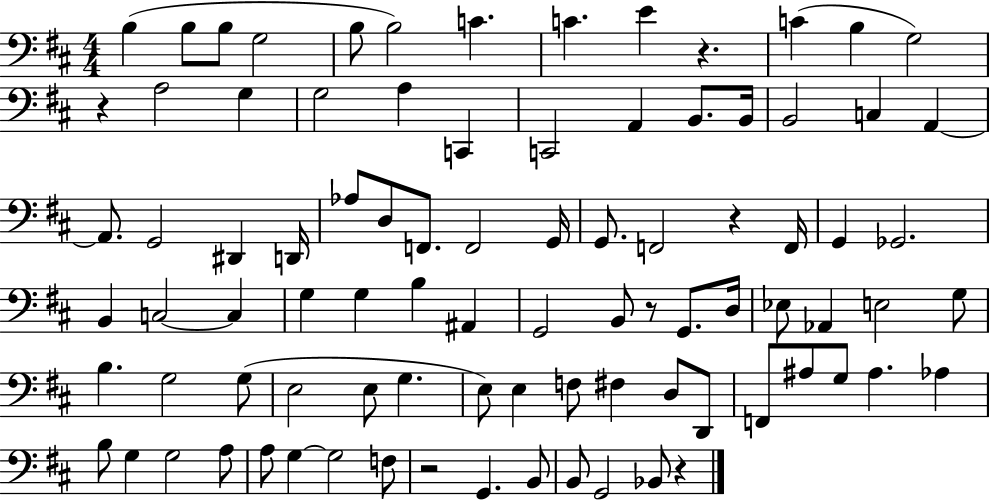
{
  \clef bass
  \numericTimeSignature
  \time 4/4
  \key d \major
  b4( b8 b8 g2 | b8 b2) c'4. | c'4. e'4 r4. | c'4( b4 g2) | \break r4 a2 g4 | g2 a4 c,4 | c,2 a,4 b,8. b,16 | b,2 c4 a,4~ | \break a,8. g,2 dis,4 d,16 | aes8 d8 f,8. f,2 g,16 | g,8. f,2 r4 f,16 | g,4 ges,2. | \break b,4 c2~ c4 | g4 g4 b4 ais,4 | g,2 b,8 r8 g,8. d16 | ees8 aes,4 e2 g8 | \break b4. g2 g8( | e2 e8 g4. | e8) e4 f8 fis4 d8 d,8 | f,8 ais8 g8 ais4. aes4 | \break b8 g4 g2 a8 | a8 g4~ g2 f8 | r2 g,4. b,8 | b,8 g,2 bes,8 r4 | \break \bar "|."
}